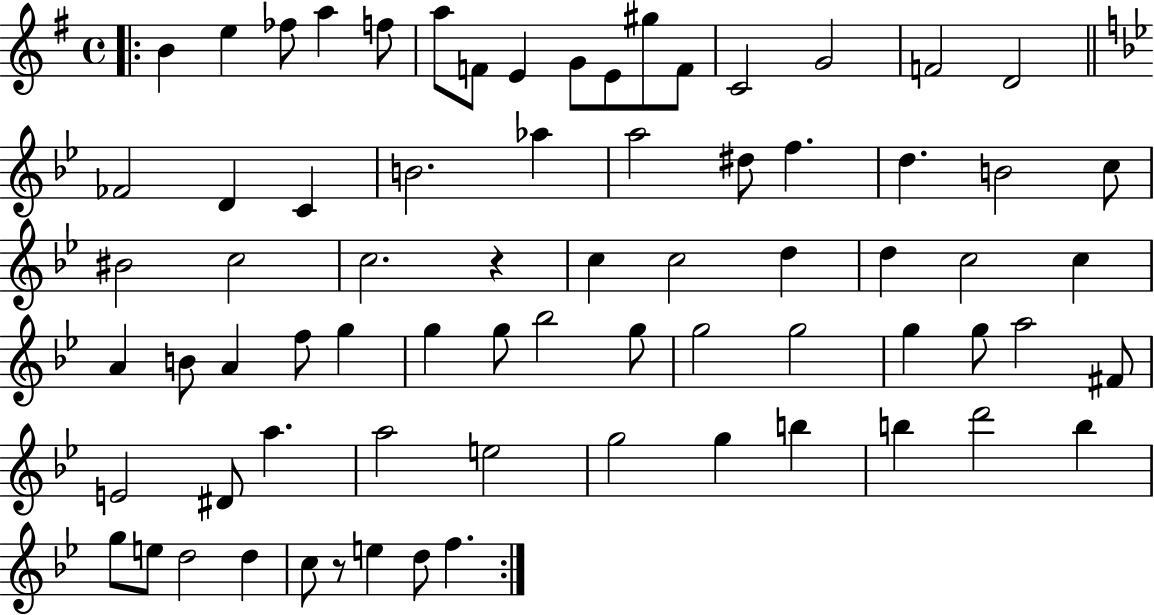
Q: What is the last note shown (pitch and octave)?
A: F5